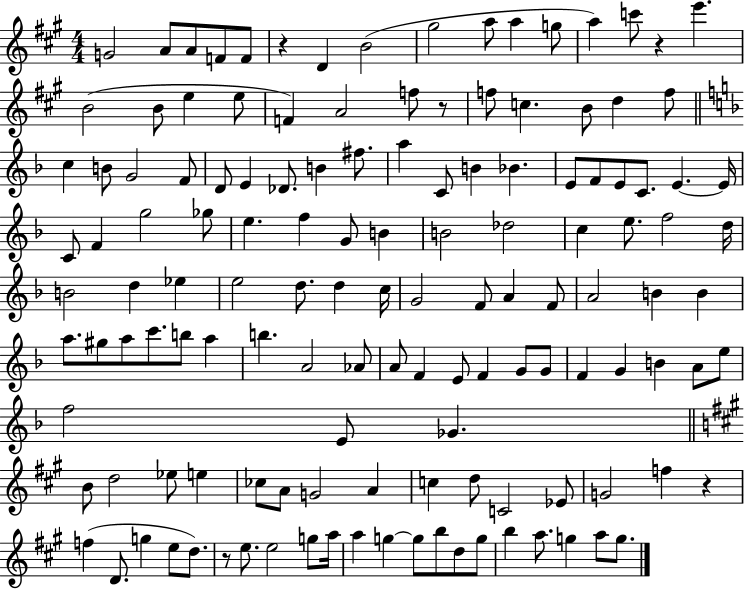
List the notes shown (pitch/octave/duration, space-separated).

G4/h A4/e A4/e F4/e F4/e R/q D4/q B4/h G#5/h A5/e A5/q G5/e A5/q C6/e R/q E6/q. B4/h B4/e E5/q E5/e F4/q A4/h F5/e R/e F5/e C5/q. B4/e D5/q F5/e C5/q B4/e G4/h F4/e D4/e E4/q Db4/e. B4/q F#5/e. A5/q C4/e B4/q Bb4/q. E4/e F4/e E4/e C4/e. E4/q. E4/s C4/e F4/q G5/h Gb5/e E5/q. F5/q G4/e B4/q B4/h Db5/h C5/q E5/e. F5/h D5/s B4/h D5/q Eb5/q E5/h D5/e. D5/q C5/s G4/h F4/e A4/q F4/e A4/h B4/q B4/q A5/e. G#5/e A5/e C6/e. B5/e A5/q B5/q. A4/h Ab4/e A4/e F4/q E4/e F4/q G4/e G4/e F4/q G4/q B4/q A4/e E5/e F5/h E4/e Gb4/q. B4/e D5/h Eb5/e E5/q Cb5/e A4/e G4/h A4/q C5/q D5/e C4/h Eb4/e G4/h F5/q R/q F5/q D4/e. G5/q E5/e D5/e. R/e E5/e. E5/h G5/e A5/s A5/q G5/q G5/e B5/e D5/e G5/e B5/q A5/e. G5/q A5/e G5/e.